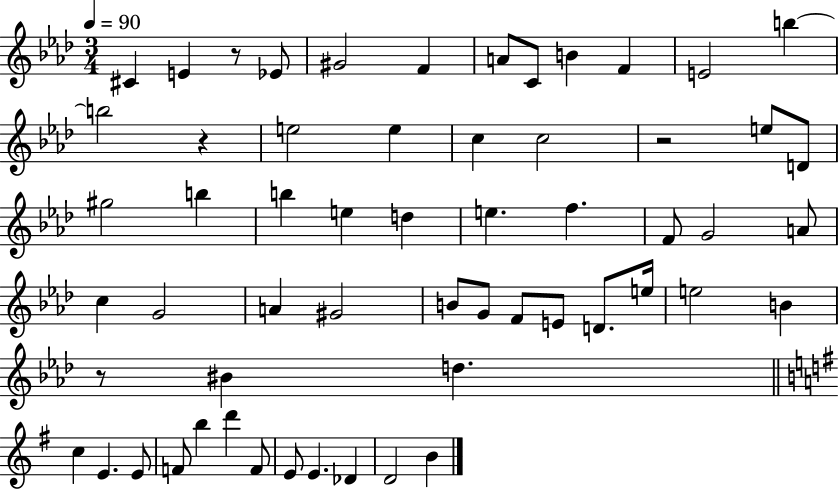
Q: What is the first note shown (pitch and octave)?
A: C#4